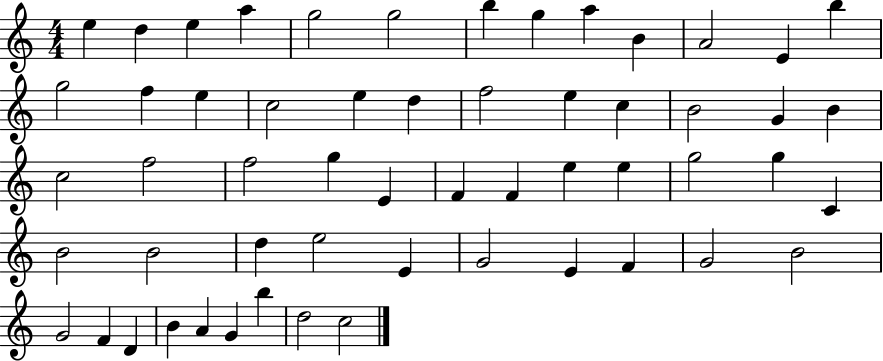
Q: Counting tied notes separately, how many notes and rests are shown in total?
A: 56